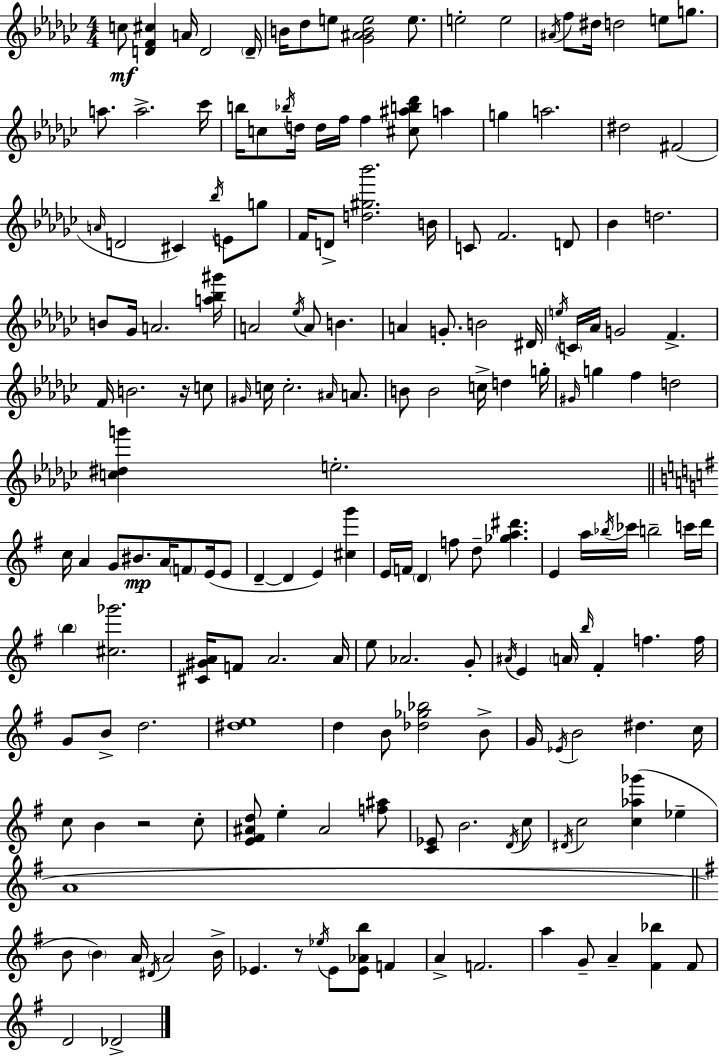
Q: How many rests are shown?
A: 3